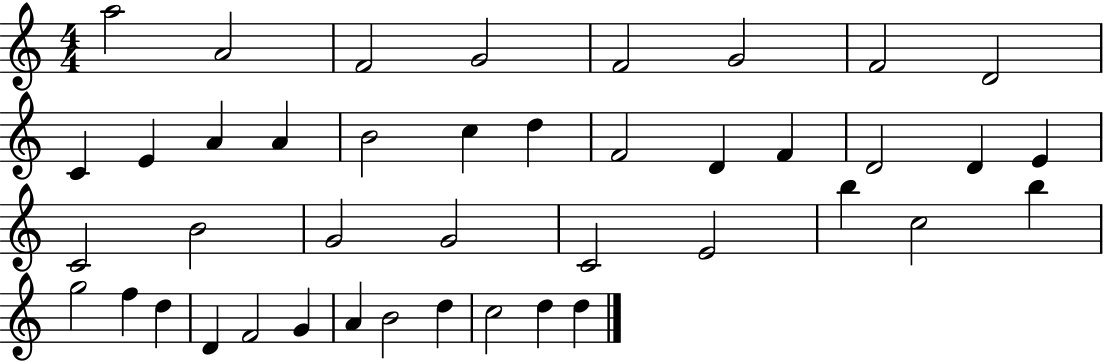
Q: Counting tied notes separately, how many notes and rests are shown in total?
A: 42